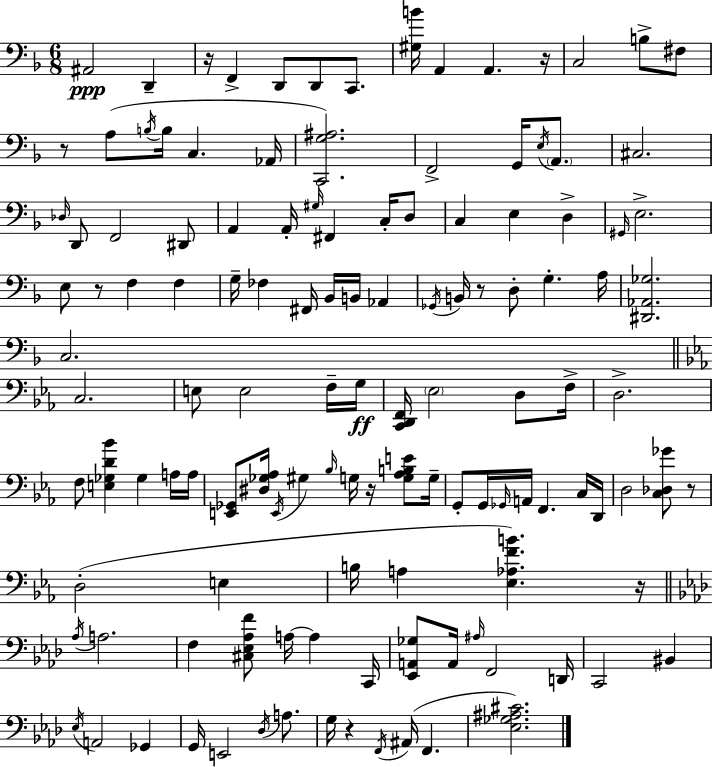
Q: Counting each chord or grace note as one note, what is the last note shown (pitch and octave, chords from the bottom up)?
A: [Eb3,Gb3,A#3,C#4]